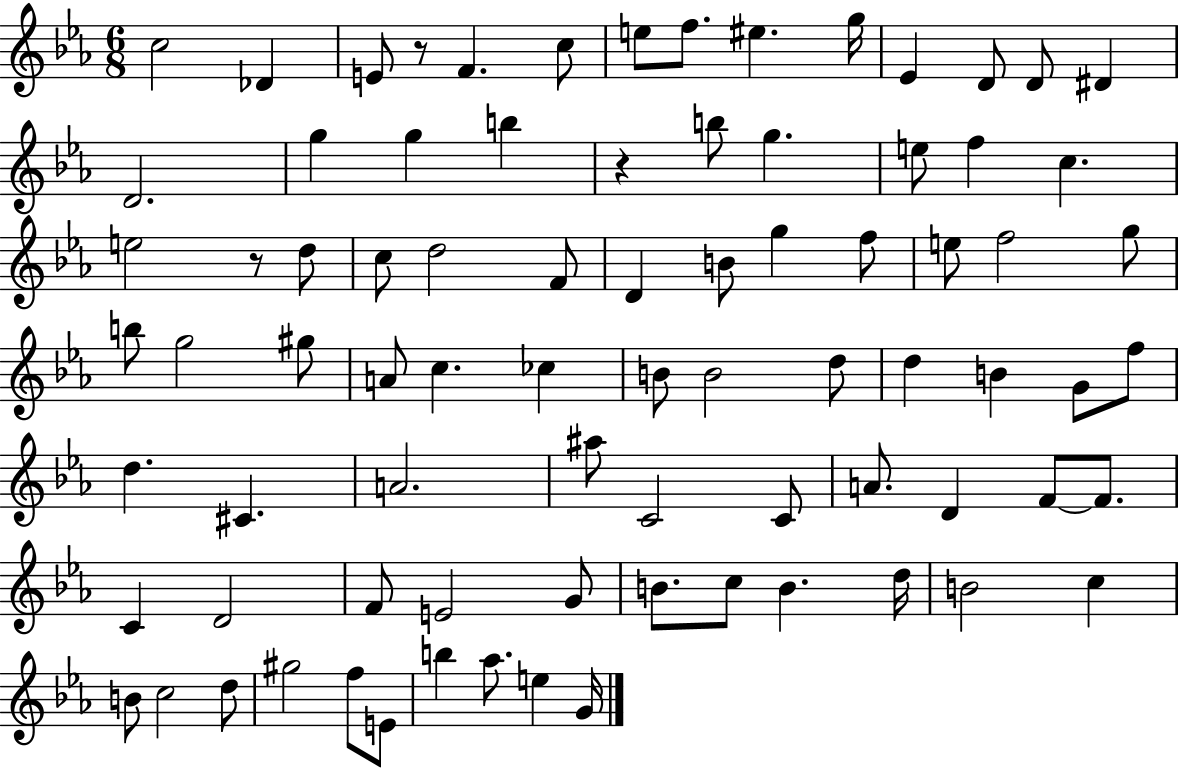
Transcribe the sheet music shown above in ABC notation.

X:1
T:
M:6/8
L:1/8
K:Eb
c4 _D2 | =E z F3 c | =e f3/2 ^e3 g/2 | E2 D D ^D2 |
D6 | g2 g2 =b2 | z2 =b g3 | =e f2 c3 |
=e4 z d | c d4 F | D2 =B g2 f | =e f4 g |
=b g4 ^g | =A c3 _c2 | =B =B4 d | d2 =B2 G f |
d3 ^C3 | =A6 | ^a C4 C | =A3/2 D2 F- F3/2 |
C2 D4 | F =E4 G | =B3/2 c =B3 d/2 | =B4 c2 |
=B c4 d | ^g4 f =E | =b2 a3/2 =e2 G/2 |]